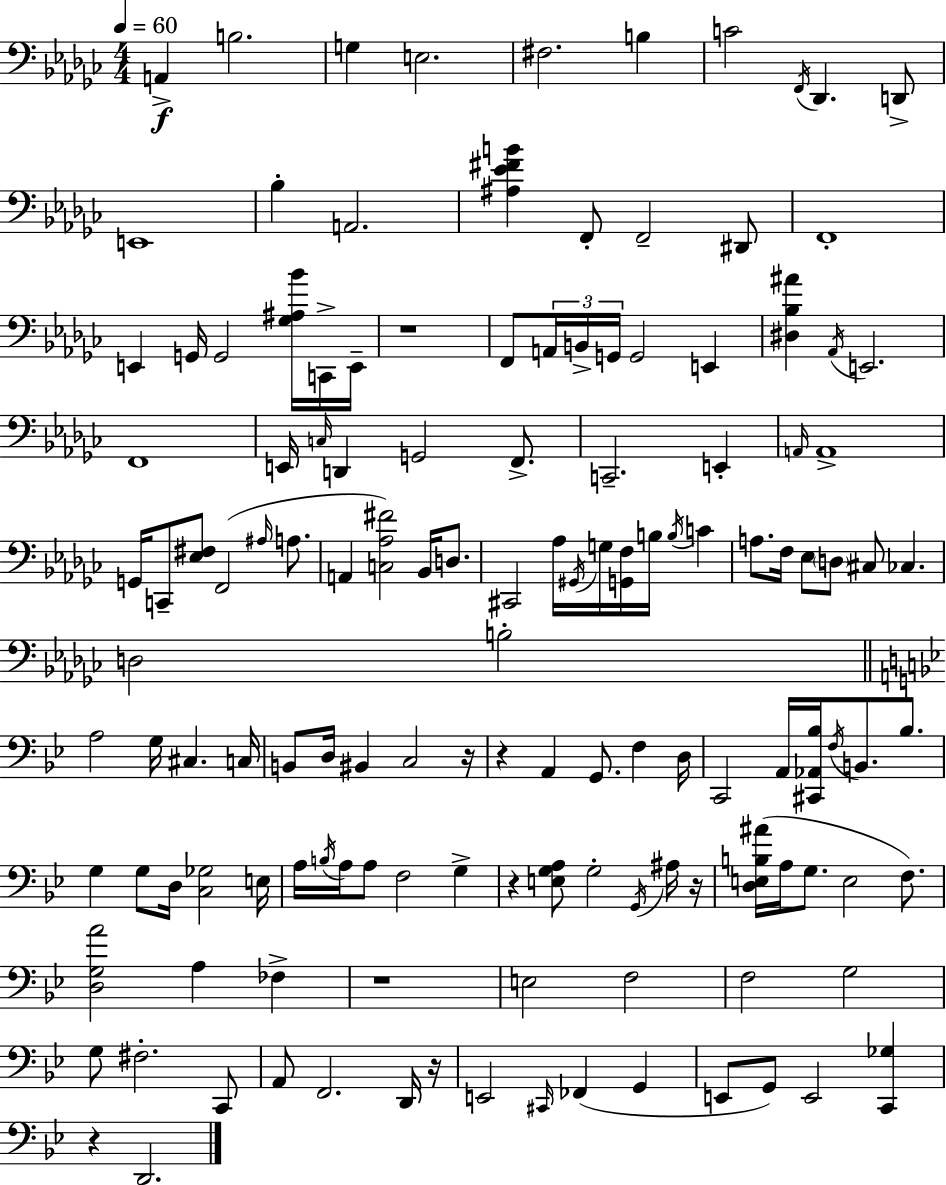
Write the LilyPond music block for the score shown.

{
  \clef bass
  \numericTimeSignature
  \time 4/4
  \key ees \minor
  \tempo 4 = 60
  a,4->\f b2. | g4 e2. | fis2. b4 | c'2 \acciaccatura { f,16 } des,4. d,8-> | \break e,1 | bes4-. a,2. | <ais ees' fis' b'>4 f,8-. f,2-- dis,8 | f,1-. | \break e,4 g,16 g,2 <ges ais bes'>16 c,16-> e,16-- | r1 | f,8 \tuplet 3/2 { a,16 b,16-> g,16 } g,2 e,4 | <dis bes ais'>4 \acciaccatura { aes,16 } e,2. | \break f,1 | e,16 \grace { c16 } d,4 g,2 f,8.-> | c,2.-- e,4-. | \grace { a,16 } a,1-> | \break g,16 c,8-- <ees fis>8 f,2( \grace { ais16 } a8. | a,4 <c aes fis'>2) bes,16 d8. | cis,2 aes16 \acciaccatura { gis,16 } g16 <g, f>16 b16 \acciaccatura { b16 } c'4 | a8. f16 ees8 \parenthesize d8 cis8 ces4. | \break d2 b2-. | \bar "||" \break \key g \minor a2 g16 cis4. c16 | b,8 d16 bis,4 c2 r16 | r4 a,4 g,8. f4 d16 | c,2 a,16 <cis, aes, bes>16 \acciaccatura { f16 } b,8. bes8. | \break g4 g8 d16 <c ges>2 e16 | a16 \acciaccatura { b16 } a16 a8 f2 g4-> | r4 <e g a>8 g2-. \acciaccatura { g,16 } ais16 r16 | <d e b ais'>16( a16 g8. e2 f8.) | \break <d g a'>2 a4 fes4-> | r1 | e2 f2 | f2 g2 | \break g8 fis2.-. c,8 | a,8 f,2. d,16 r16 | e,2 \grace { cis,16 }( fes,4 g,4 | e,8 g,8) e,2 <c, ges>4 | \break r4 d,2. | \bar "|."
}